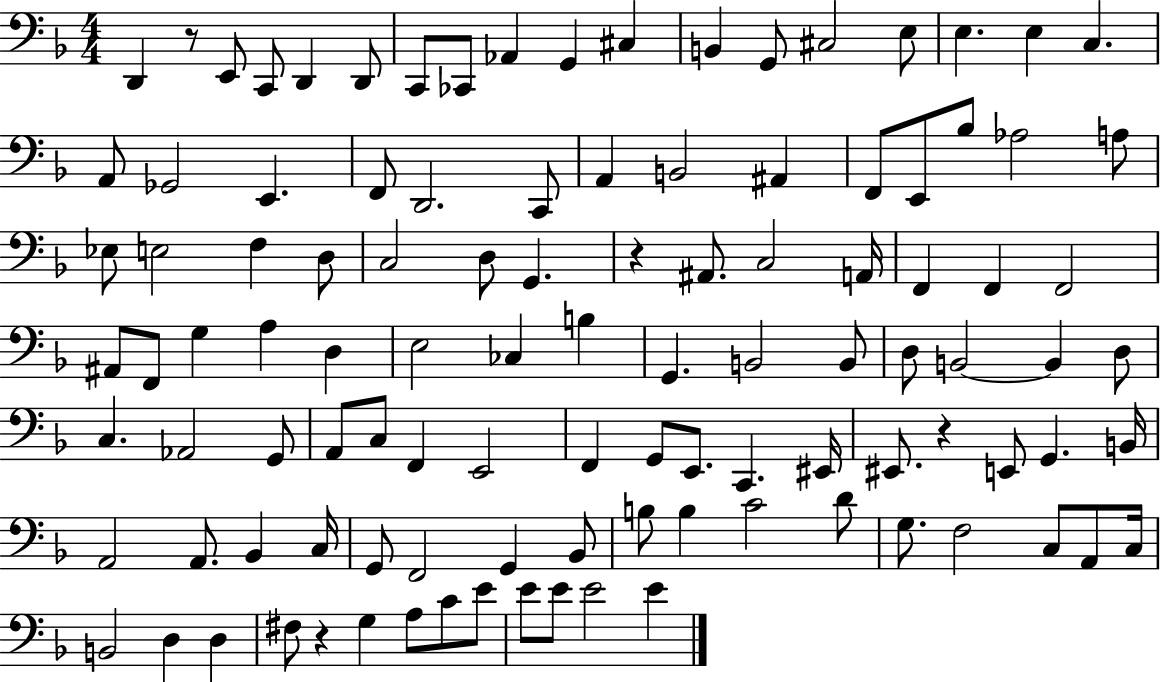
{
  \clef bass
  \numericTimeSignature
  \time 4/4
  \key f \major
  d,4 r8 e,8 c,8 d,4 d,8 | c,8 ces,8 aes,4 g,4 cis4 | b,4 g,8 cis2 e8 | e4. e4 c4. | \break a,8 ges,2 e,4. | f,8 d,2. c,8 | a,4 b,2 ais,4 | f,8 e,8 bes8 aes2 a8 | \break ees8 e2 f4 d8 | c2 d8 g,4. | r4 ais,8. c2 a,16 | f,4 f,4 f,2 | \break ais,8 f,8 g4 a4 d4 | e2 ces4 b4 | g,4. b,2 b,8 | d8 b,2~ b,4 d8 | \break c4. aes,2 g,8 | a,8 c8 f,4 e,2 | f,4 g,8 e,8. c,4. eis,16 | eis,8. r4 e,8 g,4. b,16 | \break a,2 a,8. bes,4 c16 | g,8 f,2 g,4 bes,8 | b8 b4 c'2 d'8 | g8. f2 c8 a,8 c16 | \break b,2 d4 d4 | fis8 r4 g4 a8 c'8 e'8 | e'8 e'8 e'2 e'4 | \bar "|."
}